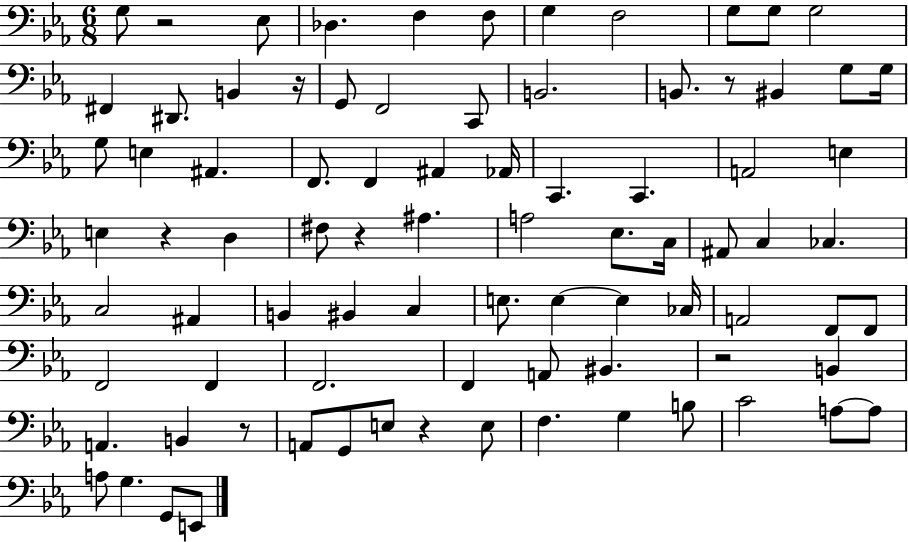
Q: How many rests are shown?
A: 8